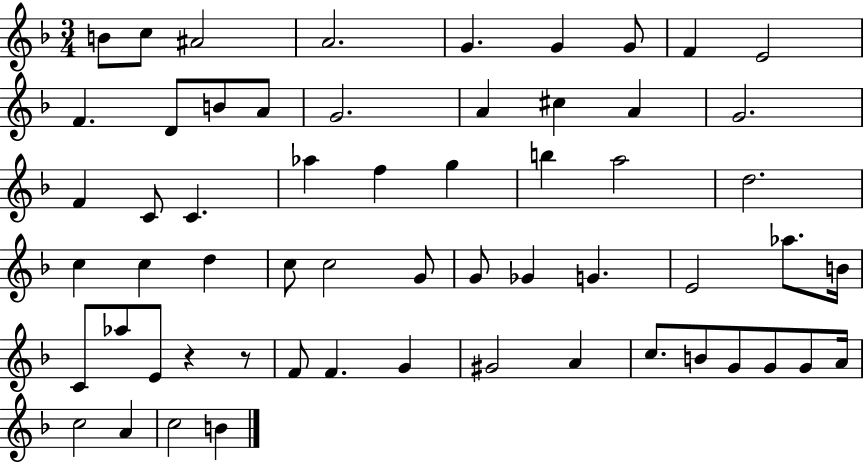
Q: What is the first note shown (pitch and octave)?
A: B4